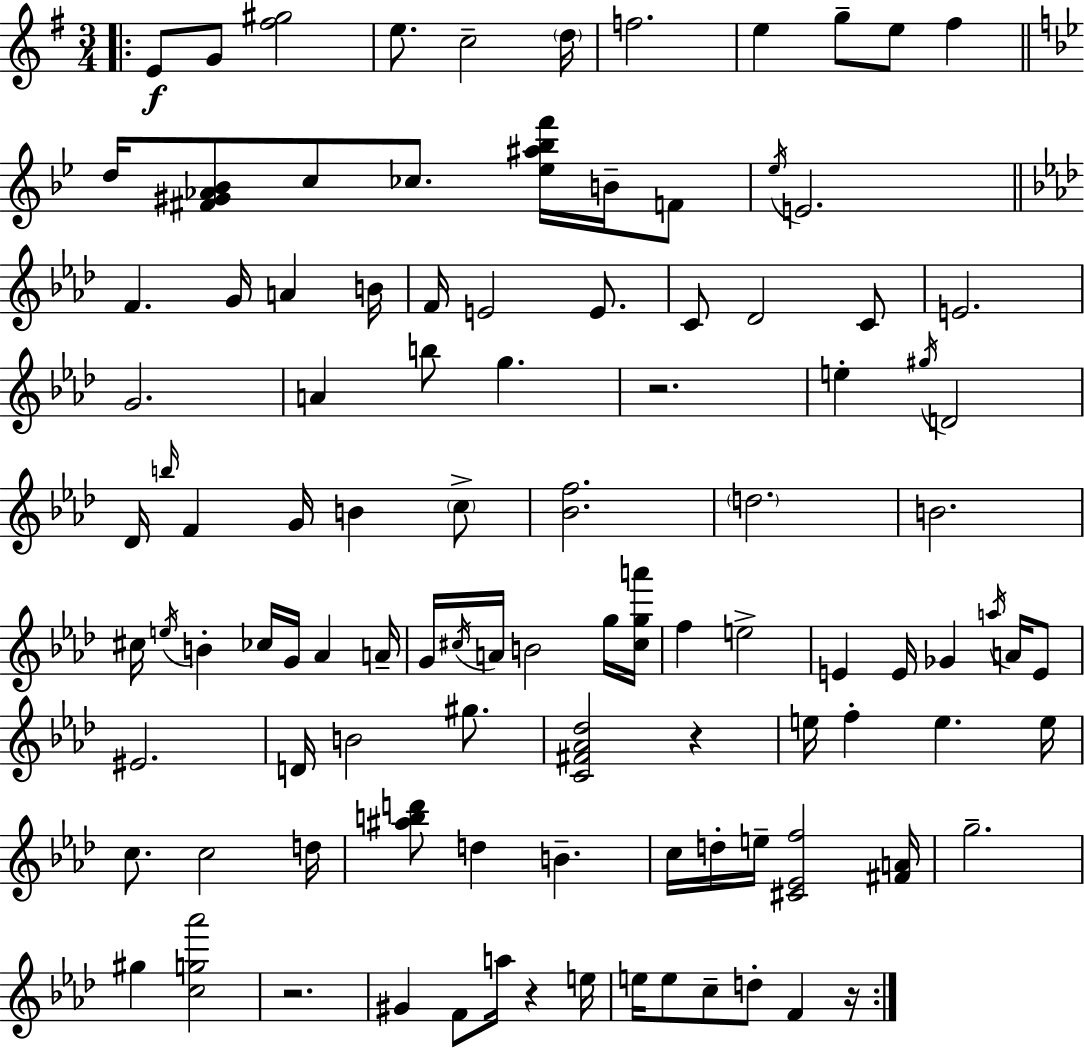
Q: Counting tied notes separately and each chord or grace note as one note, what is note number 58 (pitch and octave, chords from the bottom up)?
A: B4